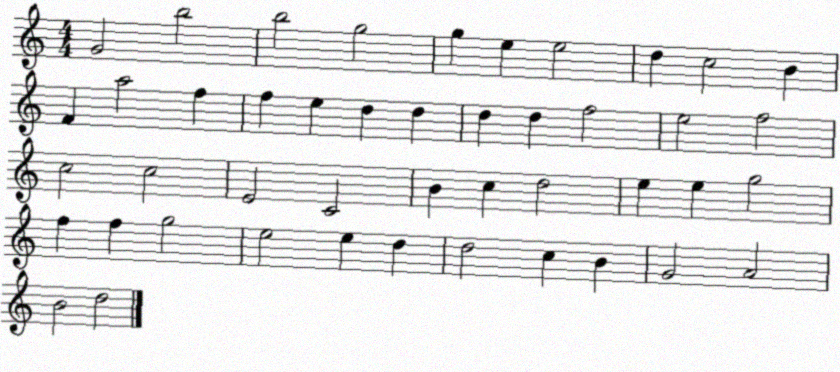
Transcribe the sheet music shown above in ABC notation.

X:1
T:
M:4/4
L:1/8
K:C
G4 b4 | b4 g4 | g2 e2 e4 | d2 c4 B2 |
F2 a4 f2 | f2 e2 d2 d2 | d2 d2 f4 | e4 f4 |
c4 c4 | E4 C4 | B2 c2 d4 | e2 e2 g4 |
f2 f2 g4 | e4 e2 d2 | d4 c2 B2 | G4 A4 |
B4 d4 |]